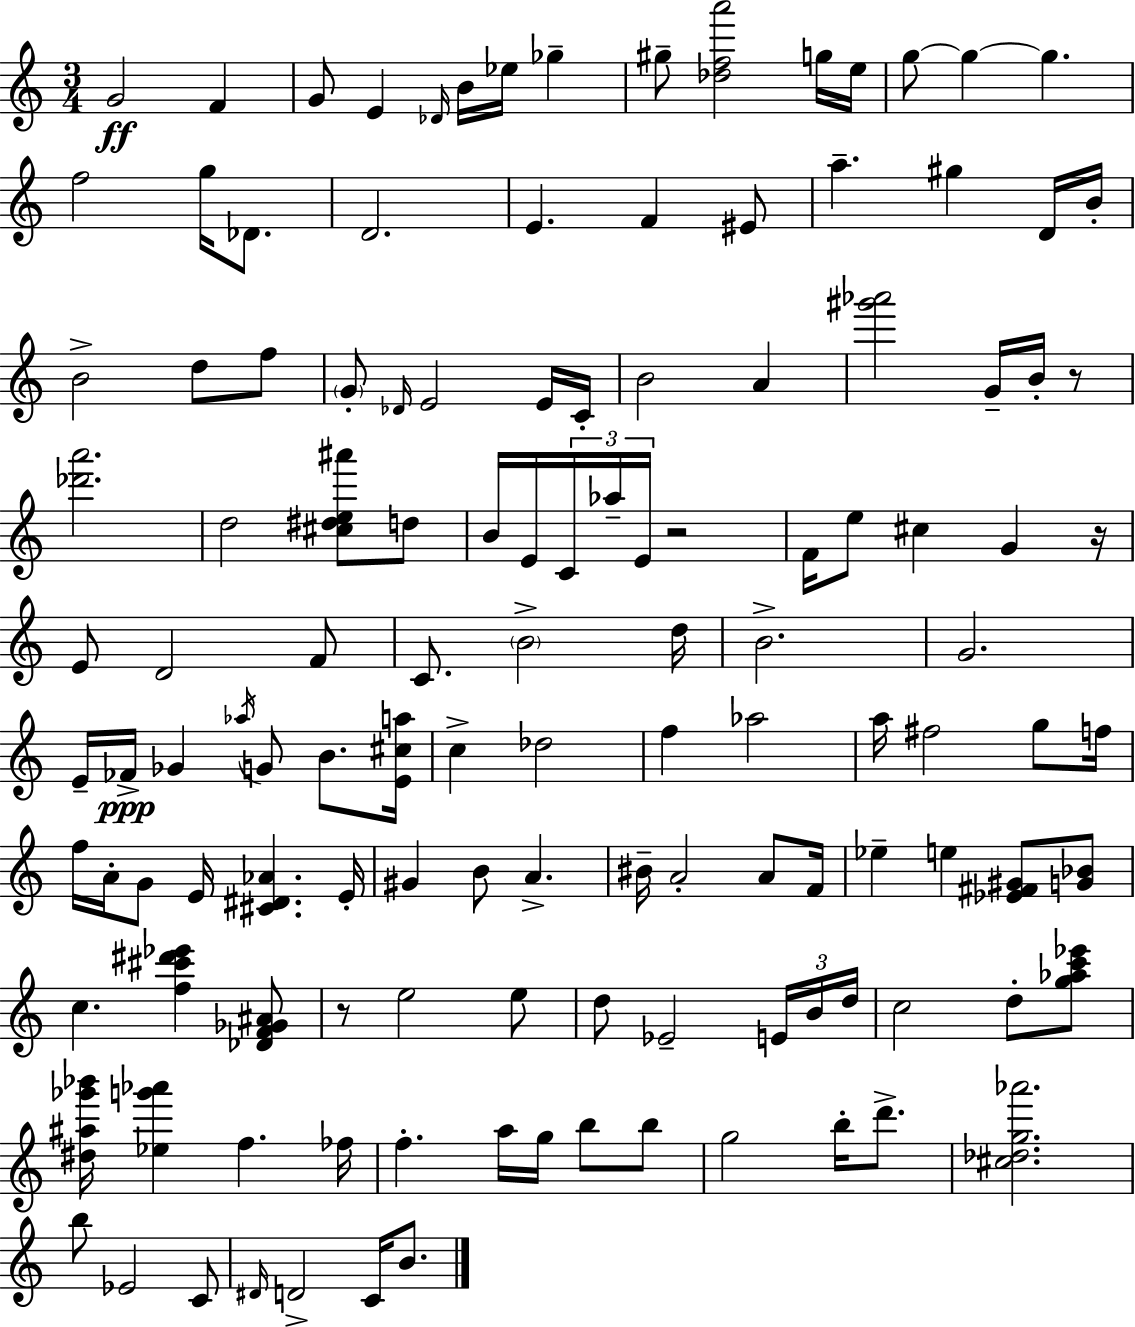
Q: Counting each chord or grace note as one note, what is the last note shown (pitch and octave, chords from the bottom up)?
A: B4